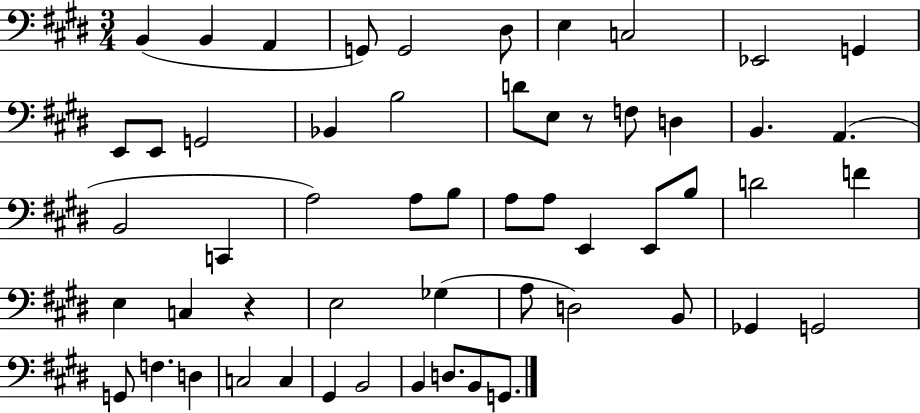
X:1
T:
M:3/4
L:1/8
K:E clef=bass
(B,,2 B,,2 A,,2 | =G,,) =G,,4 D, | E,2 =C,4 | _E,,4 =G,,2 |
E,, E,, =G,,4 | _B,,2 =B,4 | =D E, z =F, =D,2 | B,,3 (A,,3 |
B,,4 =C,,2 | A,4) A, B, | A, A, E,,2 E,, B, | =D4 =F2 |
E,2 =C,2 z2 | E,4 (_G,2 | A, =D,4) B,, | _G,,2 =G,,4 |
=G,, =F,3 =D,2 | =C,4 =C,2 | G,,2 B,,4 | B,,2 =D,3/2 B,, =G,,3/2 |]